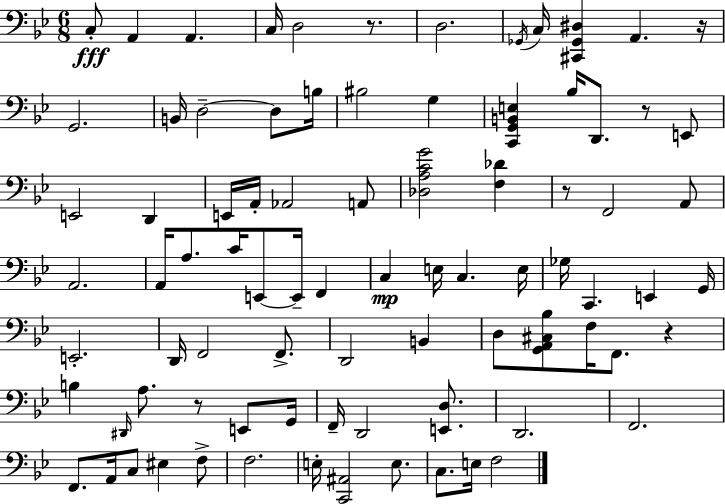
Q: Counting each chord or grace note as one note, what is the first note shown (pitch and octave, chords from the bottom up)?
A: C3